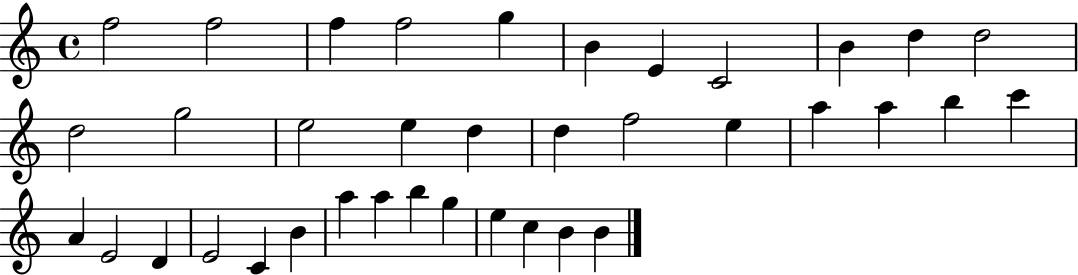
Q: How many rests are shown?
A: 0